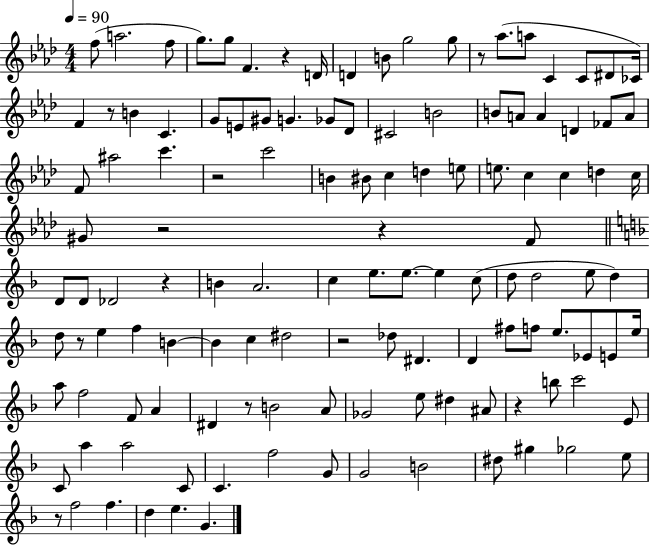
X:1
T:
M:4/4
L:1/8
Q:1/4=90
K:Ab
(f =a6 f | g3/2) g F3 z2 =D/2 | =D2 =B g4 g | z (a3/2 =a C2 C ^D _C/2) |
F2 z =B2 C3 | G =E ^G =G3 _G D | ^C4 =B4 | =B =A =A2 =D2 _F =A |
F ^a4 c'3 | z4 c'4 | =B2 ^B c2 =d2 =e | =e3/2 c2 c2 =d2 c/2 |
^G z4 z2 F ||
K:Dm
D D _D4 z2 | =B2 A6 | c2 e3/2 e3/2- e2 (c | d d4 e d2) |
d z e2 f2 =B2- | =B2 c2 ^d4 | z4 _d ^D3 | D2 ^f =f e3/2 _E =E =e/2 |
a f4 F A2 | ^D2 z =B4 A | _G4 e ^d2 ^A | z2 =b c'4 E |
C a2 a4 C | C3 f4 G | G4 =B4 | ^d ^g2 _g4 e |
z f4 f3 | d2 e3 G3 |]